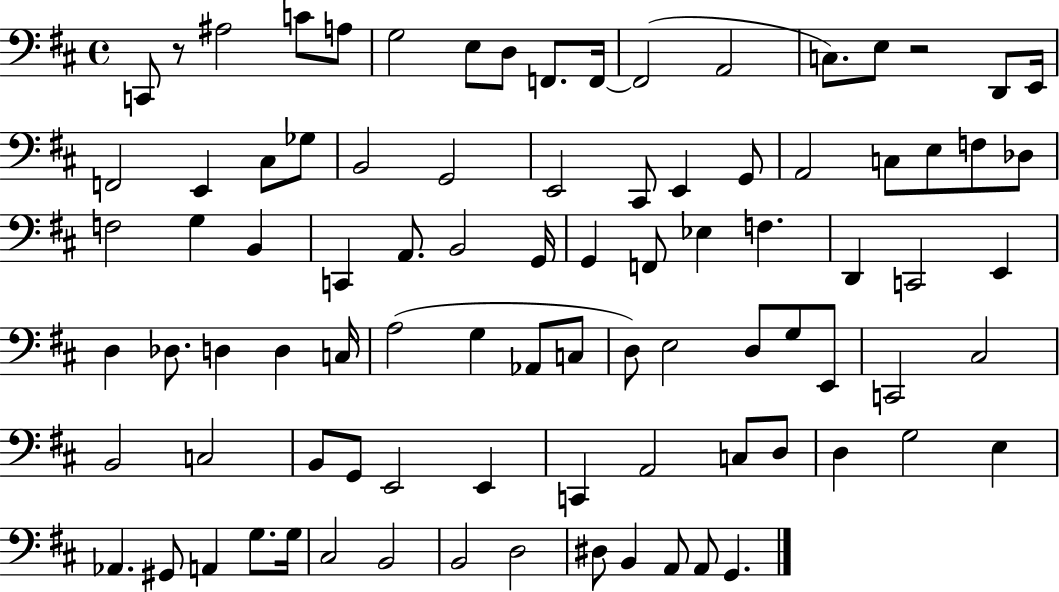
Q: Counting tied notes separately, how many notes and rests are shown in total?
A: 89